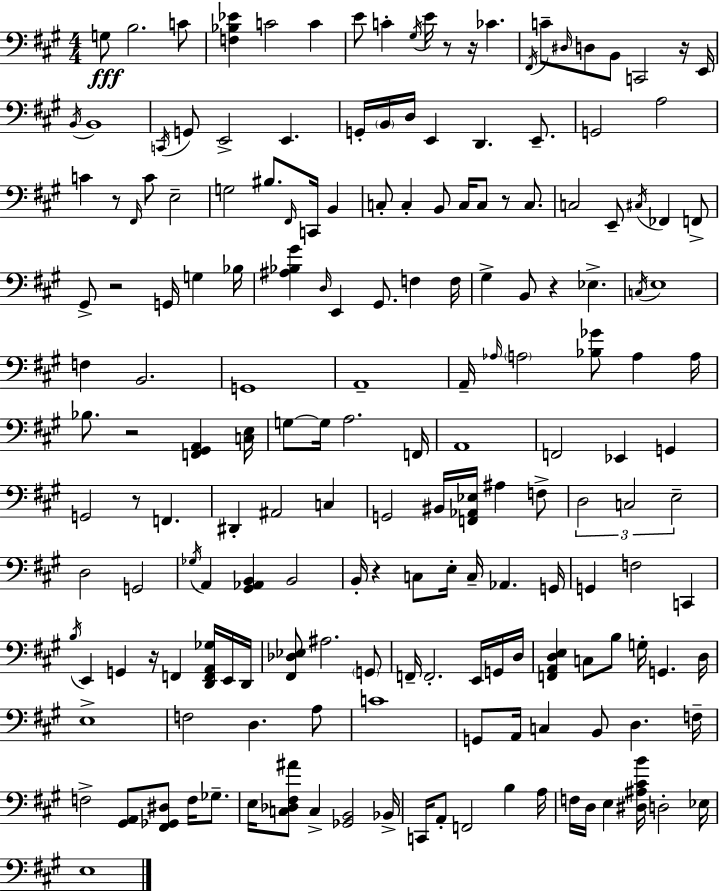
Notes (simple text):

G3/e B3/h. C4/e [F3,Bb3,Eb4]/q C4/h C4/q E4/e C4/q {G#3/s} E4/s R/e R/s Cb4/q. {F#2/s} C4/e {D#3/s} D3/e B2/e C2/h R/s E2/s {B2/s} B2/w {C2/s} G2/e E2/h E2/q. G2/s B2/s D3/s E2/q D2/q. E2/e. G2/h A3/h C4/q R/e {F#2/s} C4/e E3/h G3/h B#3/e. {F#2/s} C2/s B2/q C3/e C3/q B2/e C3/s C3/e R/e C3/e. C3/h E2/e {C#3/s} Fb2/q F2/e G#2/e R/h G2/s G3/q Bb3/s [A#3,Bb3,G#4]/q {D3/s} E2/q G#2/e. F3/q F3/s G#3/q B2/e R/q Eb3/q. {C3/s} E3/w F3/q B2/h. G2/w A2/w A2/s {Ab3/s} A3/h [Bb3,Gb4]/e A3/q A3/s Bb3/e. R/h [F2,G#2,A2]/q [C3,E3]/s G3/e G3/s A3/h. F2/s A2/w F2/h Eb2/q G2/q G2/h R/e F2/q. D#2/q A#2/h C3/q G2/h B#2/s [F2,Ab2,Eb3]/s A#3/q F3/e 3(D3/h C3/h E3/h) D3/h G2/h {Gb3/s} A2/q [G#2,Ab2,B2]/q B2/h B2/s R/q C3/e E3/s C3/s Ab2/q. G2/s G2/q F3/h C2/q {B3/s} E2/q G2/q R/s F2/q [D2,F2,A2,Gb3]/s E2/s D2/s [F#2,Db3,Eb3]/e A#3/h. G2/e F2/s F2/h. E2/s G2/s D3/s [F2,A2,D3,E3]/q C3/e B3/e G3/s G2/q. D3/s E3/w F3/h D3/q. A3/e C4/w G2/e A2/s C3/q B2/e D3/q. F3/s F3/h [G#2,A2]/e [F#2,Gb2,D#3]/e F3/s Gb3/e. E3/s [C3,Db3,F#3,A#4]/e C3/q [Gb2,B2]/h Bb2/s C2/s A2/e F2/h B3/q A3/s F3/s D3/s E3/q [D#3,A#3,C#4,B4]/s D3/h Eb3/s E3/w